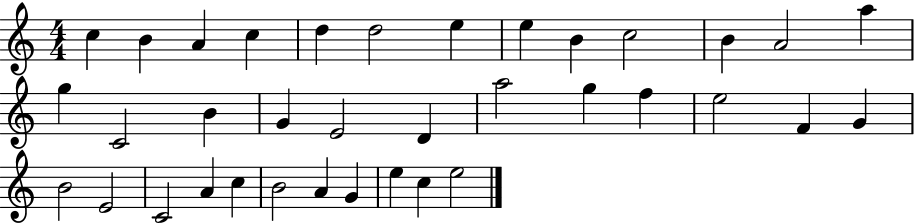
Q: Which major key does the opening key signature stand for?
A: C major